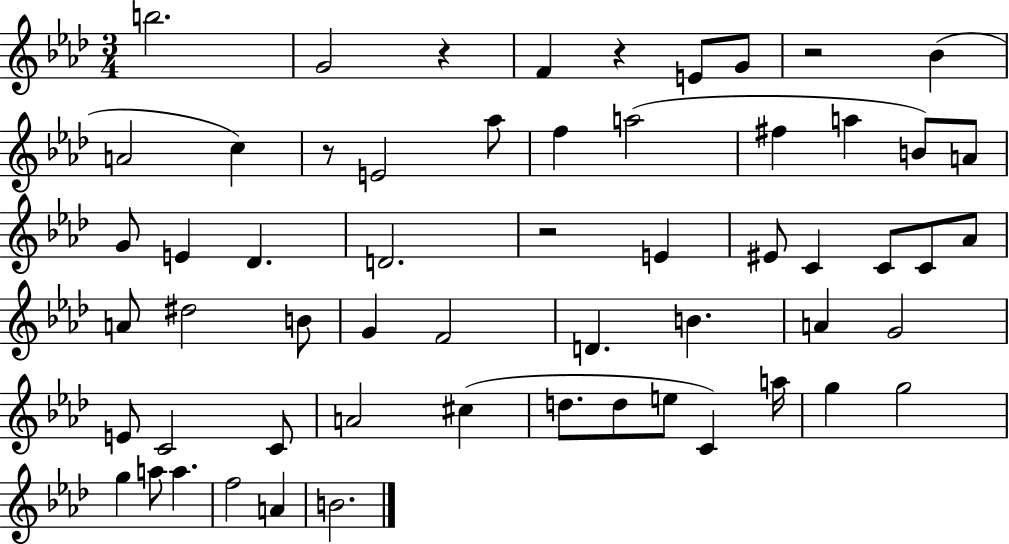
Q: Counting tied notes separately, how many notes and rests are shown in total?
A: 58